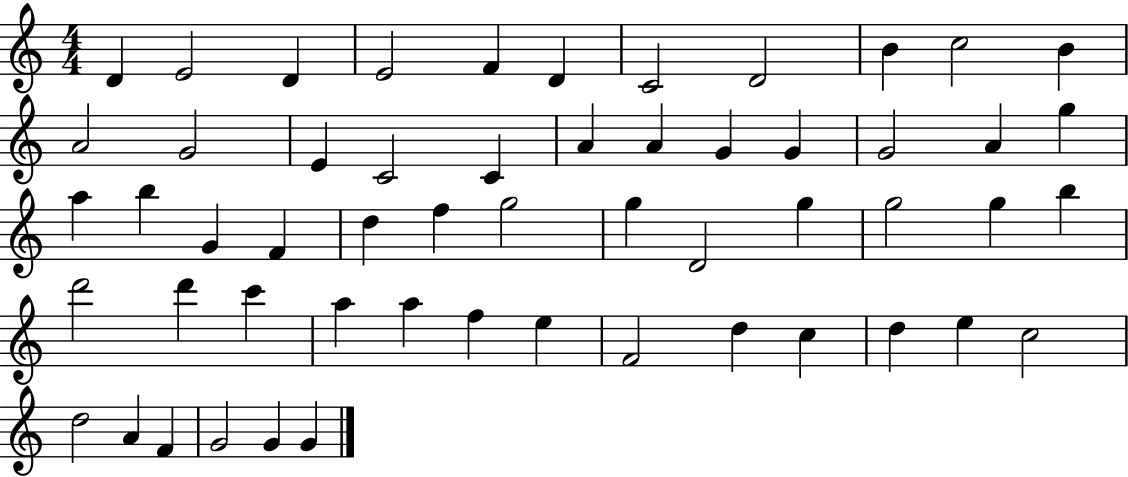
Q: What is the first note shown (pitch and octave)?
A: D4